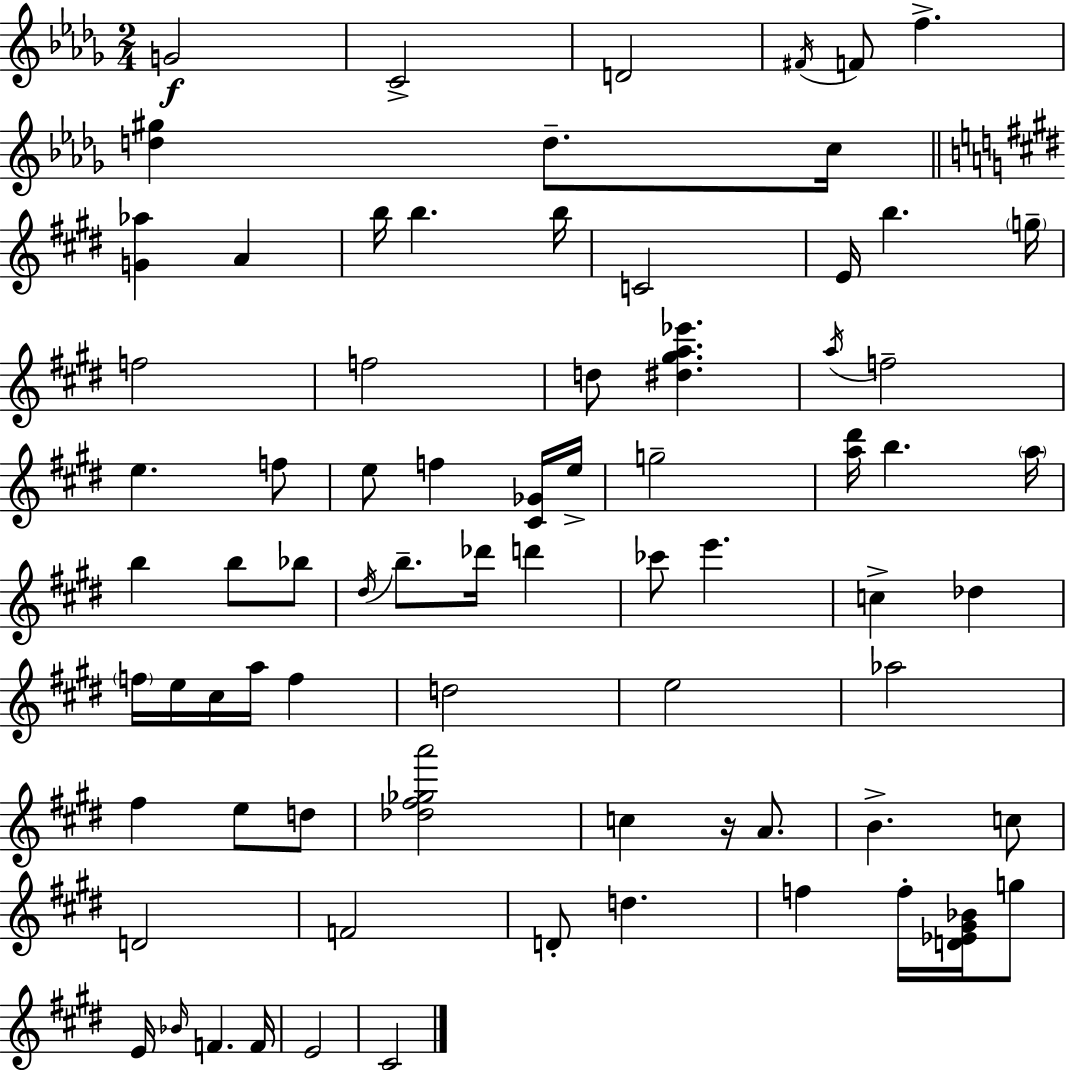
G4/h C4/h D4/h {F#4/s} F4/e F5/q. [D5,G#5]/q D5/e. C5/s [G4,Ab5]/q A4/q B5/s B5/q. B5/s C4/h E4/s B5/q. G5/s F5/h F5/h D5/e [D#5,G#5,A5,Eb6]/q. {A5/s} F5/h E5/q. F5/e E5/e F5/q [C#4,Gb4]/s E5/s G5/h [A5,D#6]/s B5/q. A5/s B5/q B5/e Bb5/e {D#5/s} B5/e. Db6/s D6/q Cb6/e E6/q. C5/q Db5/q F5/s E5/s C#5/s A5/s F5/q D5/h E5/h Ab5/h F#5/q E5/e D5/e [Db5,F#5,Gb5,A6]/h C5/q R/s A4/e. B4/q. C5/e D4/h F4/h D4/e D5/q. F5/q F5/s [D4,Eb4,G#4,Bb4]/s G5/e E4/s {Bb4/s} F4/q. F4/s E4/h C#4/h